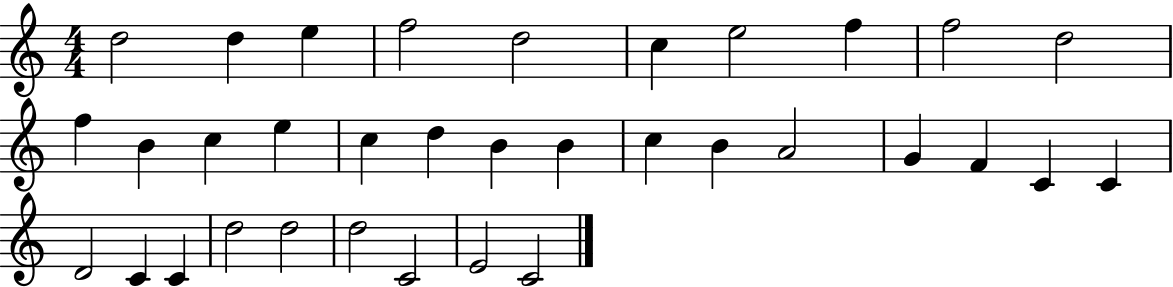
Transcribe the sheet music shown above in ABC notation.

X:1
T:
M:4/4
L:1/8
K:C
d4 d2 e2 | f4 d4 | c2 e4 f2 | f4 d4 |
f2 B2 c2 e2 | c2 d2 B2 B2 | c2 B2 A4 | G2 F2 C2 C2 |
D4 C2 C2 | d4 d4 | d4 C4 | E4 C4 |]